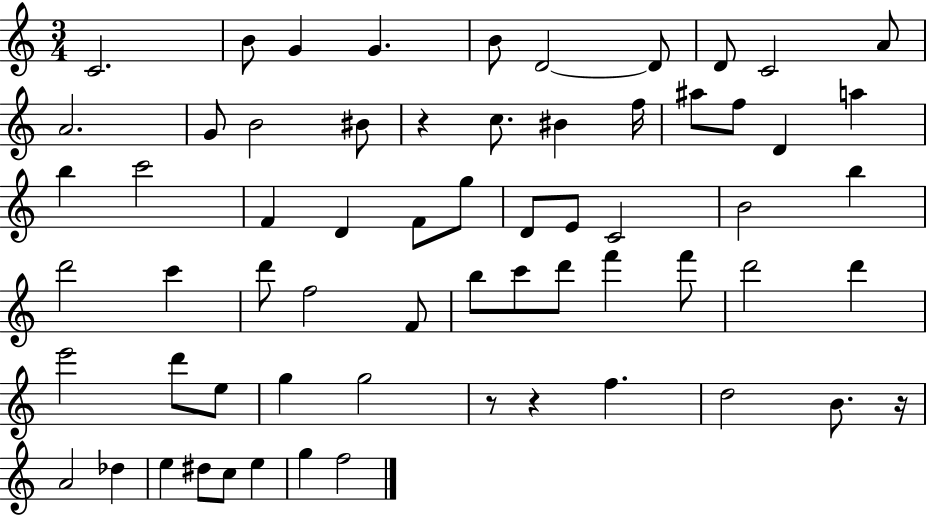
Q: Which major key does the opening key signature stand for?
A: C major